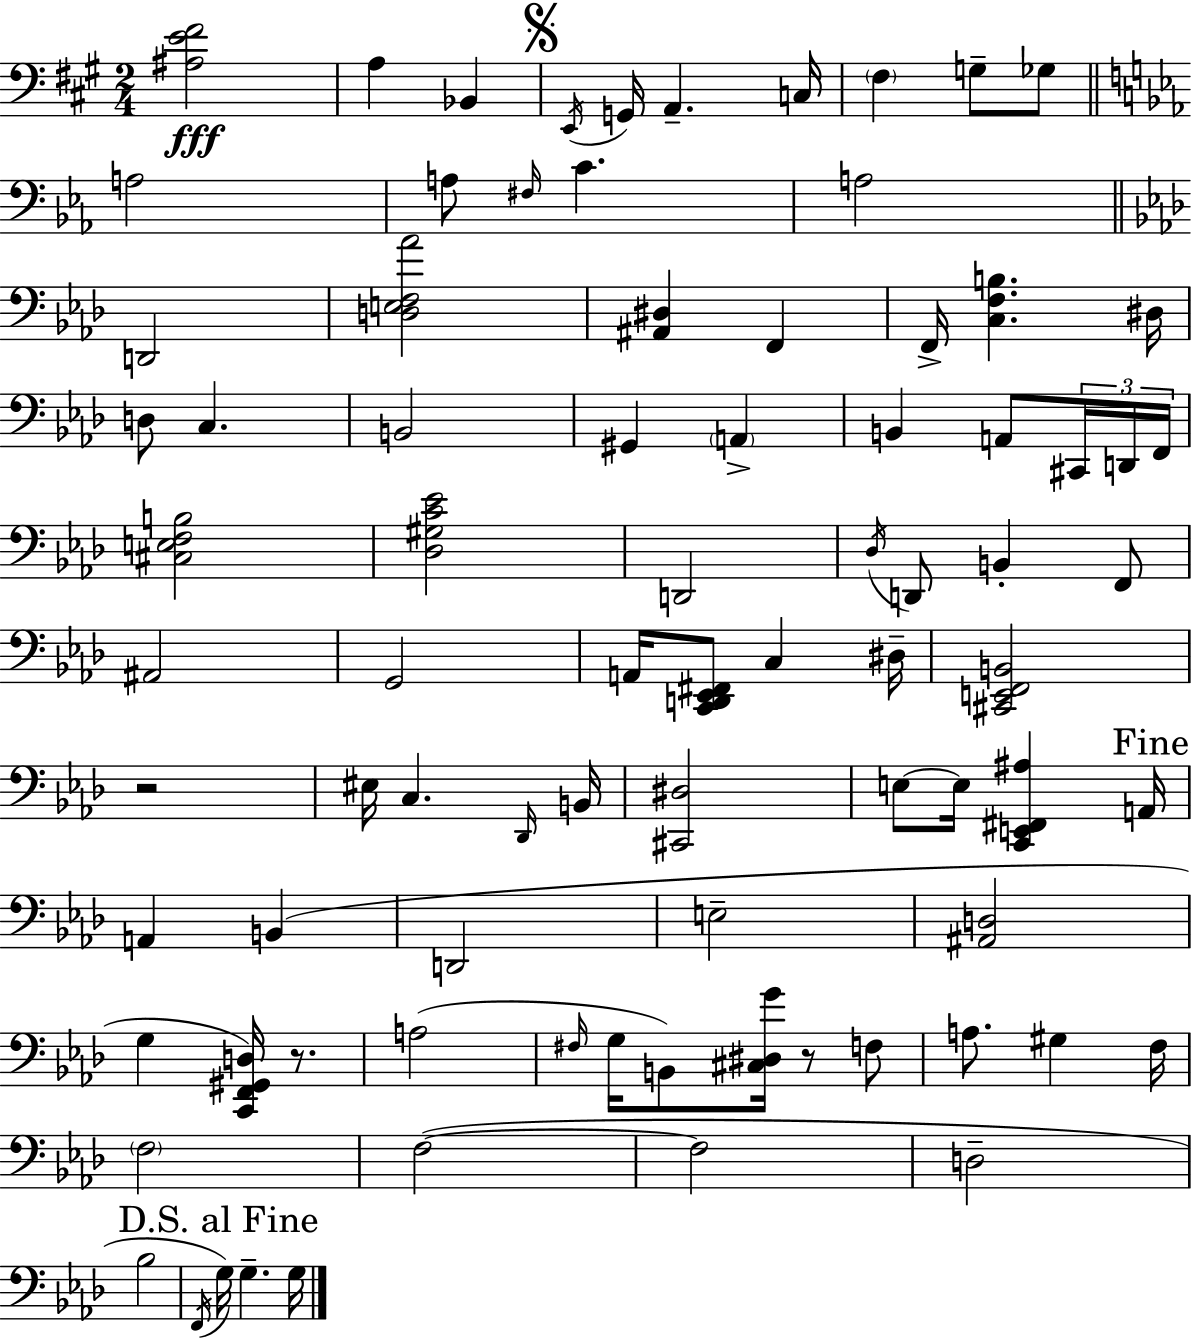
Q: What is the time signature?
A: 2/4